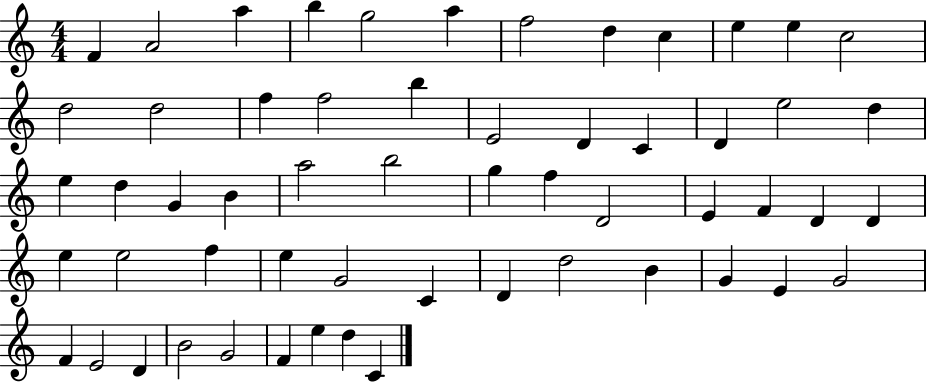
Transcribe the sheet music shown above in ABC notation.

X:1
T:
M:4/4
L:1/8
K:C
F2 A4 a2 | b2 g4 a2 | f4 d2 c2 | e2 e2 c4 |
d4 d4 | f2 f4 b2 | E4 D2 C2 | D2 e4 d2 |
e2 d2 G2 B2 | a4 b4 | g2 f2 D4 | E2 F2 D2 D2 |
e2 e4 f2 | e2 G4 C2 | D2 d4 B2 | G2 E2 G4 |
F2 E4 D2 | B4 G4 | F2 e2 d2 C2 |]